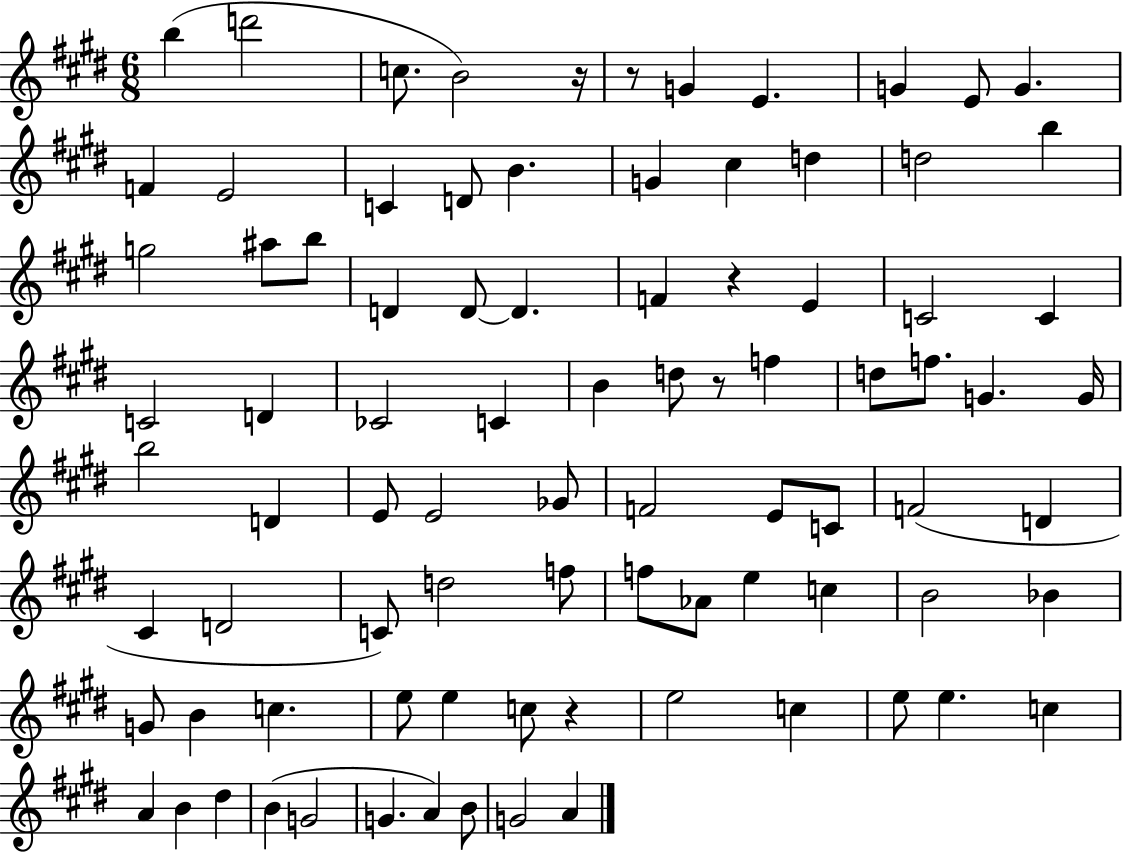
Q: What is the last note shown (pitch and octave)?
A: A4